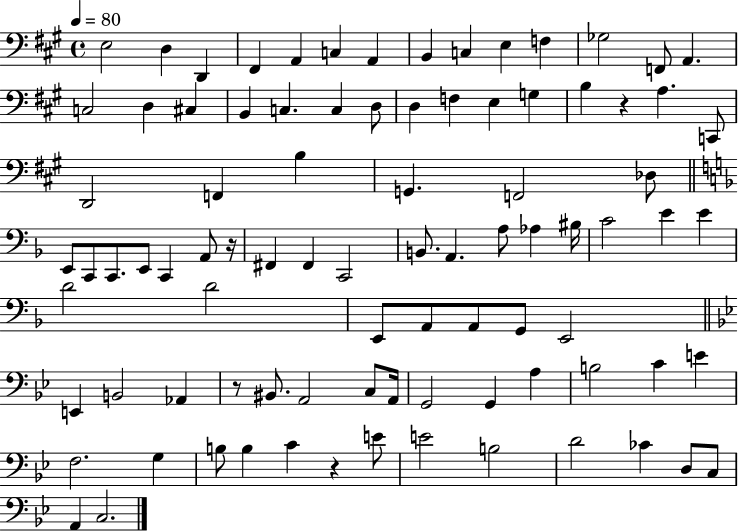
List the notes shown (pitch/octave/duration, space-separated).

E3/h D3/q D2/q F#2/q A2/q C3/q A2/q B2/q C3/q E3/q F3/q Gb3/h F2/e A2/q. C3/h D3/q C#3/q B2/q C3/q. C3/q D3/e D3/q F3/q E3/q G3/q B3/q R/q A3/q. C2/e D2/h F2/q B3/q G2/q. F2/h Db3/e E2/e C2/e C2/e. E2/e C2/q A2/e R/s F#2/q F#2/q C2/h B2/e. A2/q. A3/e Ab3/q B#3/s C4/h E4/q E4/q D4/h D4/h E2/e A2/e A2/e G2/e E2/h E2/q B2/h Ab2/q R/e B#2/e. A2/h C3/e A2/s G2/h G2/q A3/q B3/h C4/q E4/q F3/h. G3/q B3/e B3/q C4/q R/q E4/e E4/h B3/h D4/h Cb4/q D3/e C3/e A2/q C3/h.